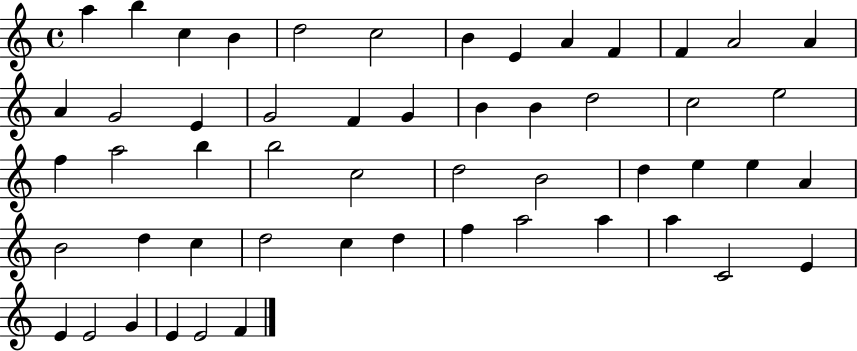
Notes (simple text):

A5/q B5/q C5/q B4/q D5/h C5/h B4/q E4/q A4/q F4/q F4/q A4/h A4/q A4/q G4/h E4/q G4/h F4/q G4/q B4/q B4/q D5/h C5/h E5/h F5/q A5/h B5/q B5/h C5/h D5/h B4/h D5/q E5/q E5/q A4/q B4/h D5/q C5/q D5/h C5/q D5/q F5/q A5/h A5/q A5/q C4/h E4/q E4/q E4/h G4/q E4/q E4/h F4/q